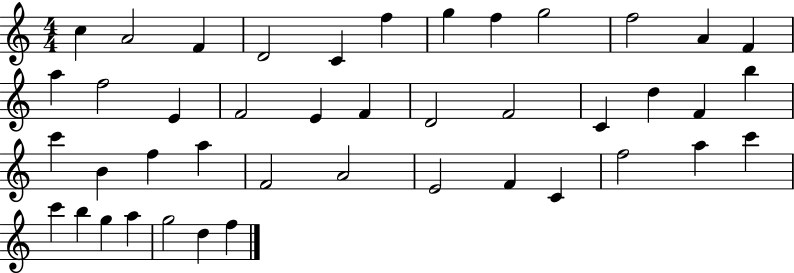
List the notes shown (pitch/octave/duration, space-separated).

C5/q A4/h F4/q D4/h C4/q F5/q G5/q F5/q G5/h F5/h A4/q F4/q A5/q F5/h E4/q F4/h E4/q F4/q D4/h F4/h C4/q D5/q F4/q B5/q C6/q B4/q F5/q A5/q F4/h A4/h E4/h F4/q C4/q F5/h A5/q C6/q C6/q B5/q G5/q A5/q G5/h D5/q F5/q